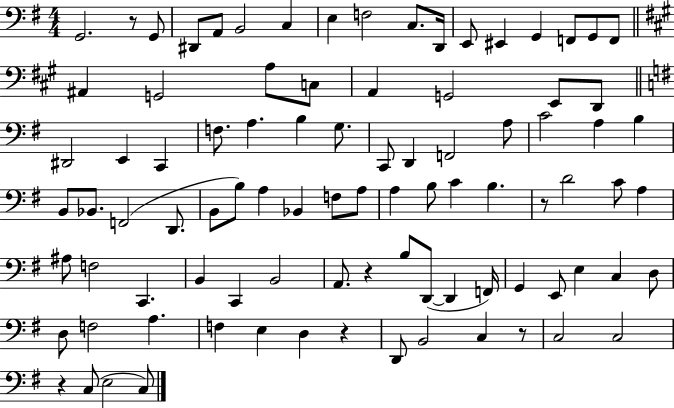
G2/h. R/e G2/e D#2/e A2/e B2/h C3/q E3/q F3/h C3/e. D2/s E2/e E#2/q G2/q F2/e G2/e F2/e A#2/q G2/h A3/e C3/e A2/q G2/h E2/e D2/e D#2/h E2/q C2/q F3/e. A3/q. B3/q G3/e. C2/e D2/q F2/h A3/e C4/h A3/q B3/q B2/e Bb2/e. F2/h D2/e. B2/e B3/e A3/q Bb2/q F3/e A3/e A3/q B3/e C4/q B3/q. R/e D4/h C4/e A3/q A#3/e F3/h C2/q. B2/q C2/q B2/h A2/e. R/q B3/e D2/e D2/q F2/s G2/q E2/e E3/q C3/q D3/e D3/e F3/h A3/q. F3/q E3/q D3/q R/q D2/e B2/h C3/q R/e C3/h C3/h R/q C3/e E3/h C3/e